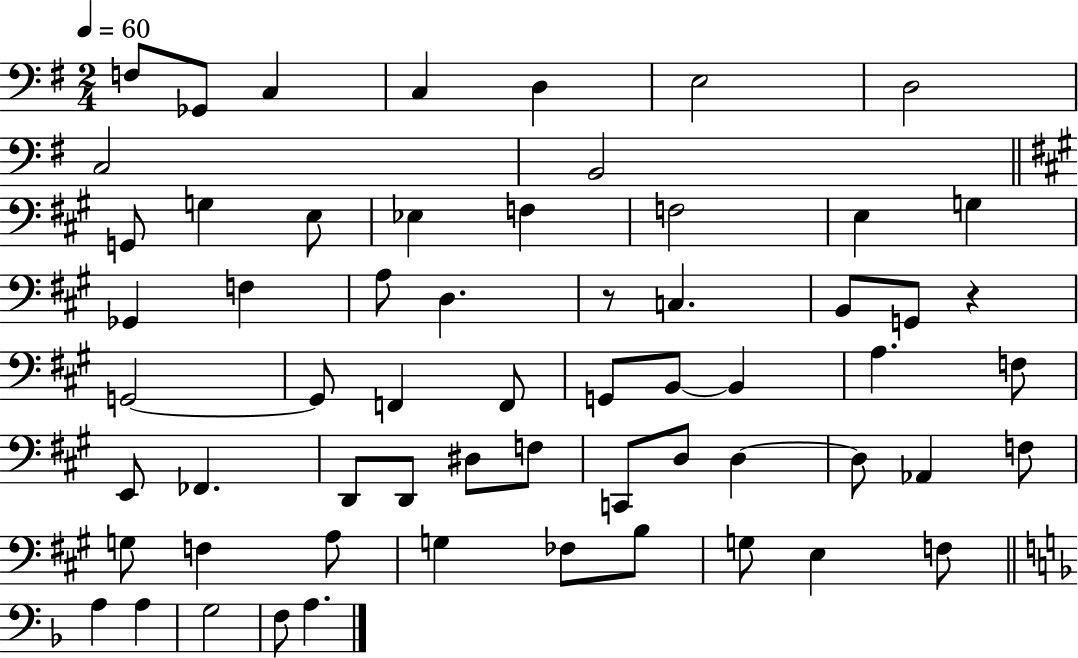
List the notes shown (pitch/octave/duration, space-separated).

F3/e Gb2/e C3/q C3/q D3/q E3/h D3/h C3/h B2/h G2/e G3/q E3/e Eb3/q F3/q F3/h E3/q G3/q Gb2/q F3/q A3/e D3/q. R/e C3/q. B2/e G2/e R/q G2/h G2/e F2/q F2/e G2/e B2/e B2/q A3/q. F3/e E2/e Fb2/q. D2/e D2/e D#3/e F3/e C2/e D3/e D3/q D3/e Ab2/q F3/e G3/e F3/q A3/e G3/q Fb3/e B3/e G3/e E3/q F3/e A3/q A3/q G3/h F3/e A3/q.